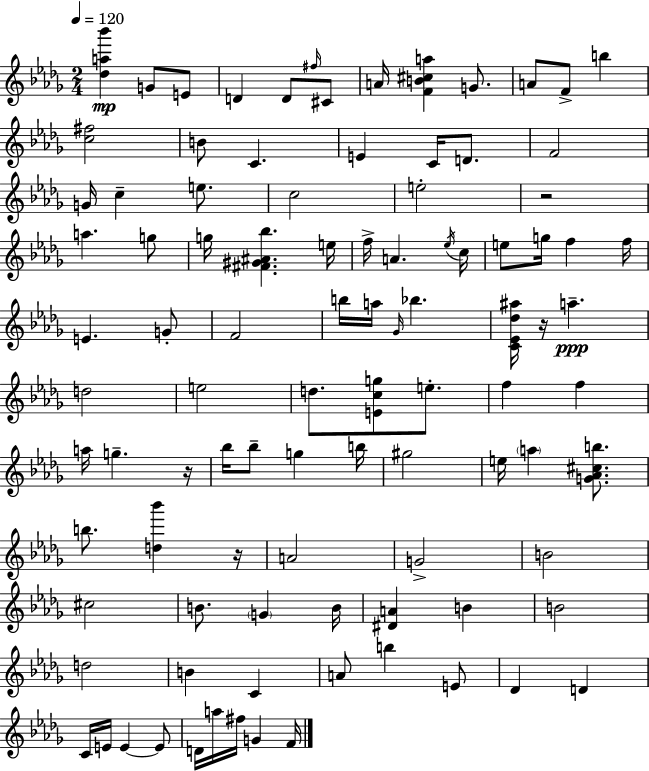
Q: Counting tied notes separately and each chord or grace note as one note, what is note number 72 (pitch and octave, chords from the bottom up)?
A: G4